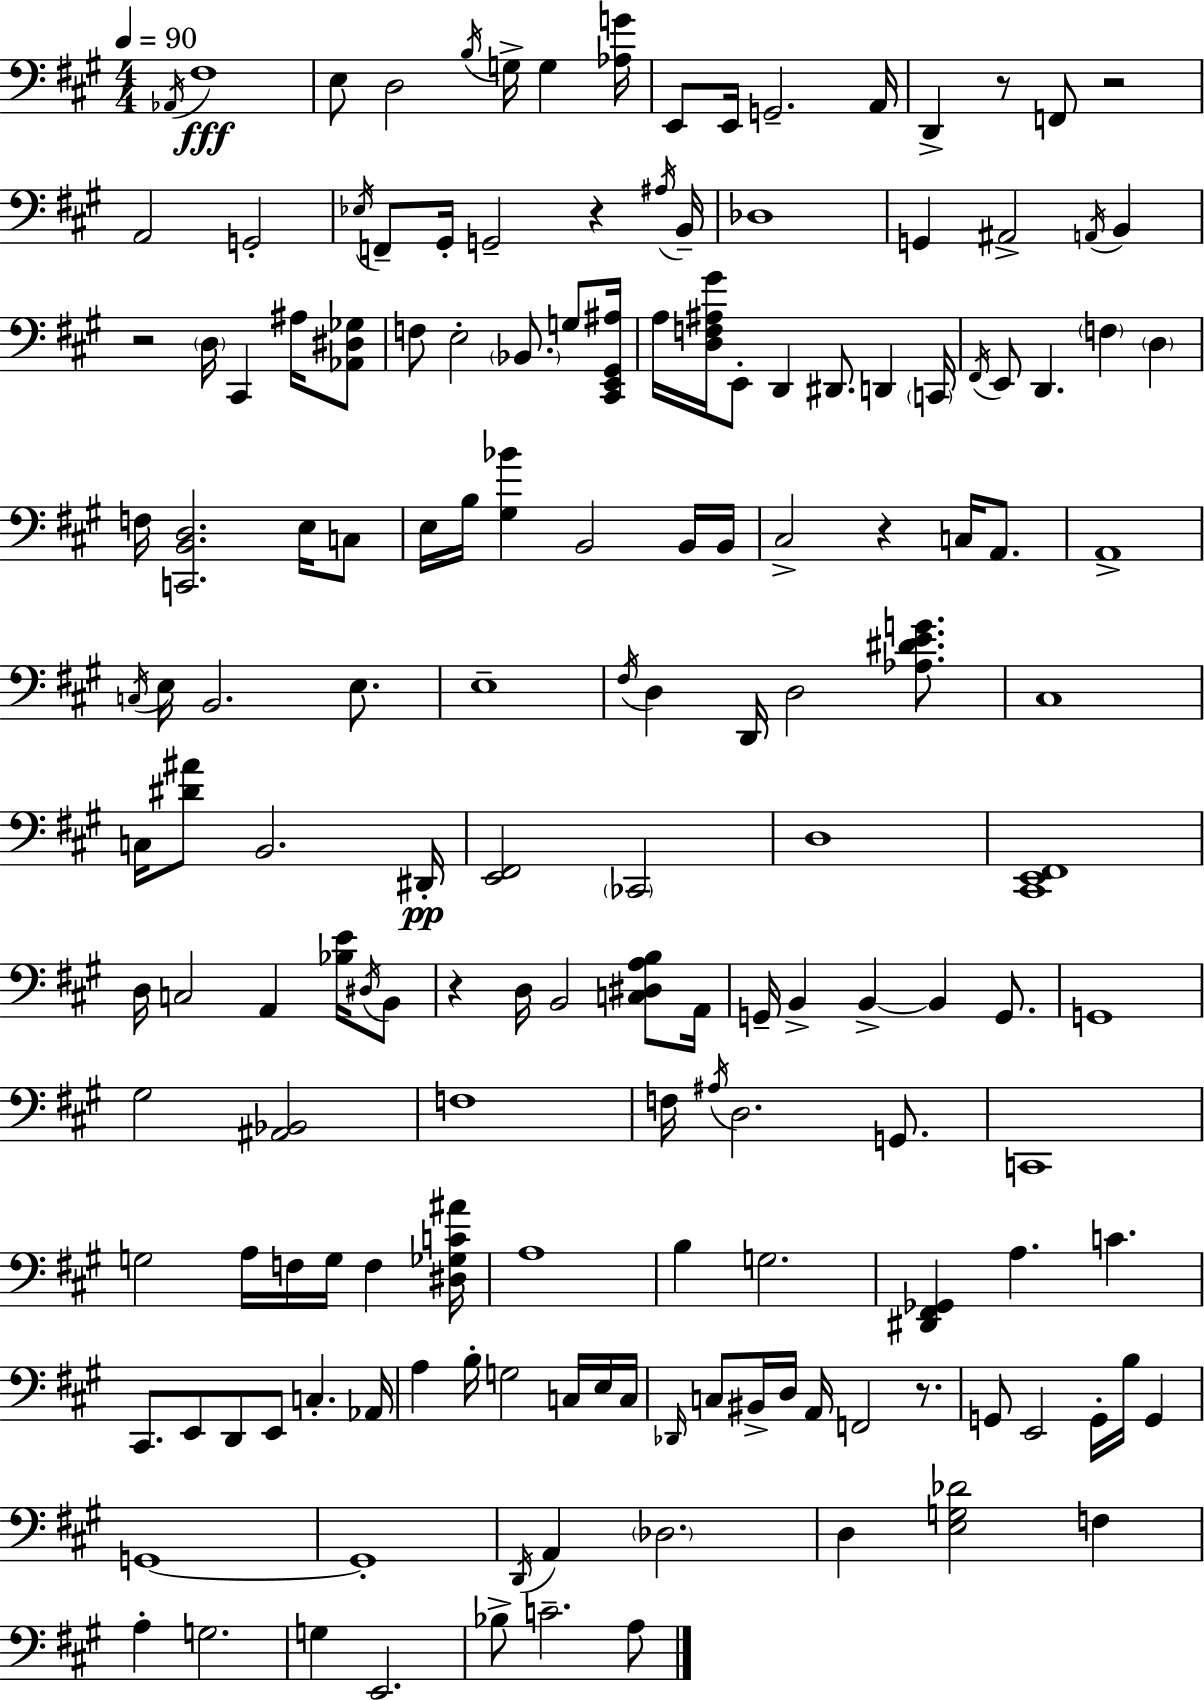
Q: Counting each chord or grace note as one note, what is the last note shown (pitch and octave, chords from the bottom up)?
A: A3